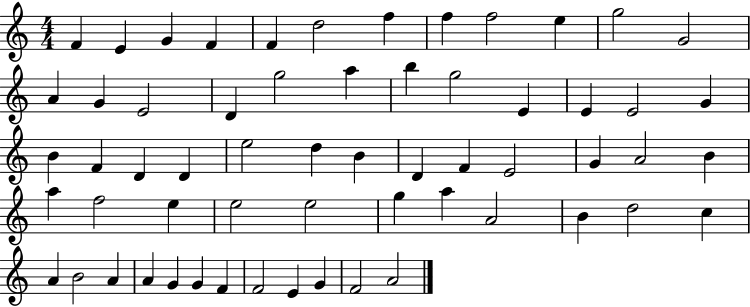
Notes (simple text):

F4/q E4/q G4/q F4/q F4/q D5/h F5/q F5/q F5/h E5/q G5/h G4/h A4/q G4/q E4/h D4/q G5/h A5/q B5/q G5/h E4/q E4/q E4/h G4/q B4/q F4/q D4/q D4/q E5/h D5/q B4/q D4/q F4/q E4/h G4/q A4/h B4/q A5/q F5/h E5/q E5/h E5/h G5/q A5/q A4/h B4/q D5/h C5/q A4/q B4/h A4/q A4/q G4/q G4/q F4/q F4/h E4/q G4/q F4/h A4/h